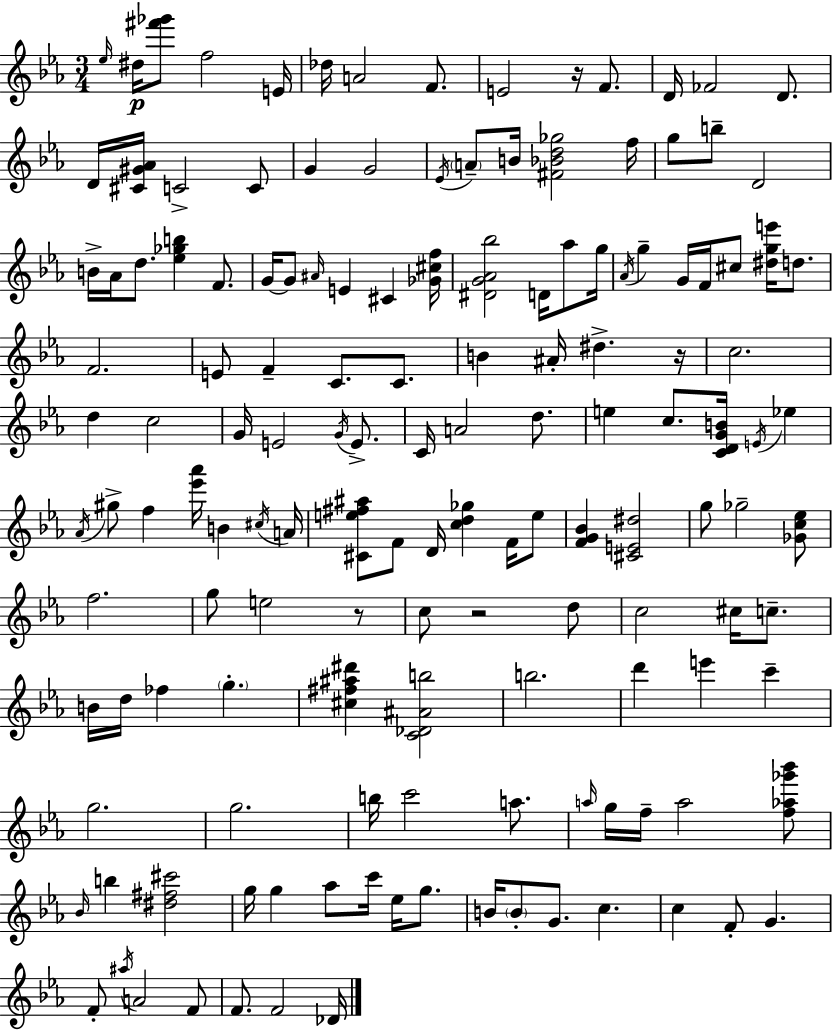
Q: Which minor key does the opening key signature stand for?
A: C minor